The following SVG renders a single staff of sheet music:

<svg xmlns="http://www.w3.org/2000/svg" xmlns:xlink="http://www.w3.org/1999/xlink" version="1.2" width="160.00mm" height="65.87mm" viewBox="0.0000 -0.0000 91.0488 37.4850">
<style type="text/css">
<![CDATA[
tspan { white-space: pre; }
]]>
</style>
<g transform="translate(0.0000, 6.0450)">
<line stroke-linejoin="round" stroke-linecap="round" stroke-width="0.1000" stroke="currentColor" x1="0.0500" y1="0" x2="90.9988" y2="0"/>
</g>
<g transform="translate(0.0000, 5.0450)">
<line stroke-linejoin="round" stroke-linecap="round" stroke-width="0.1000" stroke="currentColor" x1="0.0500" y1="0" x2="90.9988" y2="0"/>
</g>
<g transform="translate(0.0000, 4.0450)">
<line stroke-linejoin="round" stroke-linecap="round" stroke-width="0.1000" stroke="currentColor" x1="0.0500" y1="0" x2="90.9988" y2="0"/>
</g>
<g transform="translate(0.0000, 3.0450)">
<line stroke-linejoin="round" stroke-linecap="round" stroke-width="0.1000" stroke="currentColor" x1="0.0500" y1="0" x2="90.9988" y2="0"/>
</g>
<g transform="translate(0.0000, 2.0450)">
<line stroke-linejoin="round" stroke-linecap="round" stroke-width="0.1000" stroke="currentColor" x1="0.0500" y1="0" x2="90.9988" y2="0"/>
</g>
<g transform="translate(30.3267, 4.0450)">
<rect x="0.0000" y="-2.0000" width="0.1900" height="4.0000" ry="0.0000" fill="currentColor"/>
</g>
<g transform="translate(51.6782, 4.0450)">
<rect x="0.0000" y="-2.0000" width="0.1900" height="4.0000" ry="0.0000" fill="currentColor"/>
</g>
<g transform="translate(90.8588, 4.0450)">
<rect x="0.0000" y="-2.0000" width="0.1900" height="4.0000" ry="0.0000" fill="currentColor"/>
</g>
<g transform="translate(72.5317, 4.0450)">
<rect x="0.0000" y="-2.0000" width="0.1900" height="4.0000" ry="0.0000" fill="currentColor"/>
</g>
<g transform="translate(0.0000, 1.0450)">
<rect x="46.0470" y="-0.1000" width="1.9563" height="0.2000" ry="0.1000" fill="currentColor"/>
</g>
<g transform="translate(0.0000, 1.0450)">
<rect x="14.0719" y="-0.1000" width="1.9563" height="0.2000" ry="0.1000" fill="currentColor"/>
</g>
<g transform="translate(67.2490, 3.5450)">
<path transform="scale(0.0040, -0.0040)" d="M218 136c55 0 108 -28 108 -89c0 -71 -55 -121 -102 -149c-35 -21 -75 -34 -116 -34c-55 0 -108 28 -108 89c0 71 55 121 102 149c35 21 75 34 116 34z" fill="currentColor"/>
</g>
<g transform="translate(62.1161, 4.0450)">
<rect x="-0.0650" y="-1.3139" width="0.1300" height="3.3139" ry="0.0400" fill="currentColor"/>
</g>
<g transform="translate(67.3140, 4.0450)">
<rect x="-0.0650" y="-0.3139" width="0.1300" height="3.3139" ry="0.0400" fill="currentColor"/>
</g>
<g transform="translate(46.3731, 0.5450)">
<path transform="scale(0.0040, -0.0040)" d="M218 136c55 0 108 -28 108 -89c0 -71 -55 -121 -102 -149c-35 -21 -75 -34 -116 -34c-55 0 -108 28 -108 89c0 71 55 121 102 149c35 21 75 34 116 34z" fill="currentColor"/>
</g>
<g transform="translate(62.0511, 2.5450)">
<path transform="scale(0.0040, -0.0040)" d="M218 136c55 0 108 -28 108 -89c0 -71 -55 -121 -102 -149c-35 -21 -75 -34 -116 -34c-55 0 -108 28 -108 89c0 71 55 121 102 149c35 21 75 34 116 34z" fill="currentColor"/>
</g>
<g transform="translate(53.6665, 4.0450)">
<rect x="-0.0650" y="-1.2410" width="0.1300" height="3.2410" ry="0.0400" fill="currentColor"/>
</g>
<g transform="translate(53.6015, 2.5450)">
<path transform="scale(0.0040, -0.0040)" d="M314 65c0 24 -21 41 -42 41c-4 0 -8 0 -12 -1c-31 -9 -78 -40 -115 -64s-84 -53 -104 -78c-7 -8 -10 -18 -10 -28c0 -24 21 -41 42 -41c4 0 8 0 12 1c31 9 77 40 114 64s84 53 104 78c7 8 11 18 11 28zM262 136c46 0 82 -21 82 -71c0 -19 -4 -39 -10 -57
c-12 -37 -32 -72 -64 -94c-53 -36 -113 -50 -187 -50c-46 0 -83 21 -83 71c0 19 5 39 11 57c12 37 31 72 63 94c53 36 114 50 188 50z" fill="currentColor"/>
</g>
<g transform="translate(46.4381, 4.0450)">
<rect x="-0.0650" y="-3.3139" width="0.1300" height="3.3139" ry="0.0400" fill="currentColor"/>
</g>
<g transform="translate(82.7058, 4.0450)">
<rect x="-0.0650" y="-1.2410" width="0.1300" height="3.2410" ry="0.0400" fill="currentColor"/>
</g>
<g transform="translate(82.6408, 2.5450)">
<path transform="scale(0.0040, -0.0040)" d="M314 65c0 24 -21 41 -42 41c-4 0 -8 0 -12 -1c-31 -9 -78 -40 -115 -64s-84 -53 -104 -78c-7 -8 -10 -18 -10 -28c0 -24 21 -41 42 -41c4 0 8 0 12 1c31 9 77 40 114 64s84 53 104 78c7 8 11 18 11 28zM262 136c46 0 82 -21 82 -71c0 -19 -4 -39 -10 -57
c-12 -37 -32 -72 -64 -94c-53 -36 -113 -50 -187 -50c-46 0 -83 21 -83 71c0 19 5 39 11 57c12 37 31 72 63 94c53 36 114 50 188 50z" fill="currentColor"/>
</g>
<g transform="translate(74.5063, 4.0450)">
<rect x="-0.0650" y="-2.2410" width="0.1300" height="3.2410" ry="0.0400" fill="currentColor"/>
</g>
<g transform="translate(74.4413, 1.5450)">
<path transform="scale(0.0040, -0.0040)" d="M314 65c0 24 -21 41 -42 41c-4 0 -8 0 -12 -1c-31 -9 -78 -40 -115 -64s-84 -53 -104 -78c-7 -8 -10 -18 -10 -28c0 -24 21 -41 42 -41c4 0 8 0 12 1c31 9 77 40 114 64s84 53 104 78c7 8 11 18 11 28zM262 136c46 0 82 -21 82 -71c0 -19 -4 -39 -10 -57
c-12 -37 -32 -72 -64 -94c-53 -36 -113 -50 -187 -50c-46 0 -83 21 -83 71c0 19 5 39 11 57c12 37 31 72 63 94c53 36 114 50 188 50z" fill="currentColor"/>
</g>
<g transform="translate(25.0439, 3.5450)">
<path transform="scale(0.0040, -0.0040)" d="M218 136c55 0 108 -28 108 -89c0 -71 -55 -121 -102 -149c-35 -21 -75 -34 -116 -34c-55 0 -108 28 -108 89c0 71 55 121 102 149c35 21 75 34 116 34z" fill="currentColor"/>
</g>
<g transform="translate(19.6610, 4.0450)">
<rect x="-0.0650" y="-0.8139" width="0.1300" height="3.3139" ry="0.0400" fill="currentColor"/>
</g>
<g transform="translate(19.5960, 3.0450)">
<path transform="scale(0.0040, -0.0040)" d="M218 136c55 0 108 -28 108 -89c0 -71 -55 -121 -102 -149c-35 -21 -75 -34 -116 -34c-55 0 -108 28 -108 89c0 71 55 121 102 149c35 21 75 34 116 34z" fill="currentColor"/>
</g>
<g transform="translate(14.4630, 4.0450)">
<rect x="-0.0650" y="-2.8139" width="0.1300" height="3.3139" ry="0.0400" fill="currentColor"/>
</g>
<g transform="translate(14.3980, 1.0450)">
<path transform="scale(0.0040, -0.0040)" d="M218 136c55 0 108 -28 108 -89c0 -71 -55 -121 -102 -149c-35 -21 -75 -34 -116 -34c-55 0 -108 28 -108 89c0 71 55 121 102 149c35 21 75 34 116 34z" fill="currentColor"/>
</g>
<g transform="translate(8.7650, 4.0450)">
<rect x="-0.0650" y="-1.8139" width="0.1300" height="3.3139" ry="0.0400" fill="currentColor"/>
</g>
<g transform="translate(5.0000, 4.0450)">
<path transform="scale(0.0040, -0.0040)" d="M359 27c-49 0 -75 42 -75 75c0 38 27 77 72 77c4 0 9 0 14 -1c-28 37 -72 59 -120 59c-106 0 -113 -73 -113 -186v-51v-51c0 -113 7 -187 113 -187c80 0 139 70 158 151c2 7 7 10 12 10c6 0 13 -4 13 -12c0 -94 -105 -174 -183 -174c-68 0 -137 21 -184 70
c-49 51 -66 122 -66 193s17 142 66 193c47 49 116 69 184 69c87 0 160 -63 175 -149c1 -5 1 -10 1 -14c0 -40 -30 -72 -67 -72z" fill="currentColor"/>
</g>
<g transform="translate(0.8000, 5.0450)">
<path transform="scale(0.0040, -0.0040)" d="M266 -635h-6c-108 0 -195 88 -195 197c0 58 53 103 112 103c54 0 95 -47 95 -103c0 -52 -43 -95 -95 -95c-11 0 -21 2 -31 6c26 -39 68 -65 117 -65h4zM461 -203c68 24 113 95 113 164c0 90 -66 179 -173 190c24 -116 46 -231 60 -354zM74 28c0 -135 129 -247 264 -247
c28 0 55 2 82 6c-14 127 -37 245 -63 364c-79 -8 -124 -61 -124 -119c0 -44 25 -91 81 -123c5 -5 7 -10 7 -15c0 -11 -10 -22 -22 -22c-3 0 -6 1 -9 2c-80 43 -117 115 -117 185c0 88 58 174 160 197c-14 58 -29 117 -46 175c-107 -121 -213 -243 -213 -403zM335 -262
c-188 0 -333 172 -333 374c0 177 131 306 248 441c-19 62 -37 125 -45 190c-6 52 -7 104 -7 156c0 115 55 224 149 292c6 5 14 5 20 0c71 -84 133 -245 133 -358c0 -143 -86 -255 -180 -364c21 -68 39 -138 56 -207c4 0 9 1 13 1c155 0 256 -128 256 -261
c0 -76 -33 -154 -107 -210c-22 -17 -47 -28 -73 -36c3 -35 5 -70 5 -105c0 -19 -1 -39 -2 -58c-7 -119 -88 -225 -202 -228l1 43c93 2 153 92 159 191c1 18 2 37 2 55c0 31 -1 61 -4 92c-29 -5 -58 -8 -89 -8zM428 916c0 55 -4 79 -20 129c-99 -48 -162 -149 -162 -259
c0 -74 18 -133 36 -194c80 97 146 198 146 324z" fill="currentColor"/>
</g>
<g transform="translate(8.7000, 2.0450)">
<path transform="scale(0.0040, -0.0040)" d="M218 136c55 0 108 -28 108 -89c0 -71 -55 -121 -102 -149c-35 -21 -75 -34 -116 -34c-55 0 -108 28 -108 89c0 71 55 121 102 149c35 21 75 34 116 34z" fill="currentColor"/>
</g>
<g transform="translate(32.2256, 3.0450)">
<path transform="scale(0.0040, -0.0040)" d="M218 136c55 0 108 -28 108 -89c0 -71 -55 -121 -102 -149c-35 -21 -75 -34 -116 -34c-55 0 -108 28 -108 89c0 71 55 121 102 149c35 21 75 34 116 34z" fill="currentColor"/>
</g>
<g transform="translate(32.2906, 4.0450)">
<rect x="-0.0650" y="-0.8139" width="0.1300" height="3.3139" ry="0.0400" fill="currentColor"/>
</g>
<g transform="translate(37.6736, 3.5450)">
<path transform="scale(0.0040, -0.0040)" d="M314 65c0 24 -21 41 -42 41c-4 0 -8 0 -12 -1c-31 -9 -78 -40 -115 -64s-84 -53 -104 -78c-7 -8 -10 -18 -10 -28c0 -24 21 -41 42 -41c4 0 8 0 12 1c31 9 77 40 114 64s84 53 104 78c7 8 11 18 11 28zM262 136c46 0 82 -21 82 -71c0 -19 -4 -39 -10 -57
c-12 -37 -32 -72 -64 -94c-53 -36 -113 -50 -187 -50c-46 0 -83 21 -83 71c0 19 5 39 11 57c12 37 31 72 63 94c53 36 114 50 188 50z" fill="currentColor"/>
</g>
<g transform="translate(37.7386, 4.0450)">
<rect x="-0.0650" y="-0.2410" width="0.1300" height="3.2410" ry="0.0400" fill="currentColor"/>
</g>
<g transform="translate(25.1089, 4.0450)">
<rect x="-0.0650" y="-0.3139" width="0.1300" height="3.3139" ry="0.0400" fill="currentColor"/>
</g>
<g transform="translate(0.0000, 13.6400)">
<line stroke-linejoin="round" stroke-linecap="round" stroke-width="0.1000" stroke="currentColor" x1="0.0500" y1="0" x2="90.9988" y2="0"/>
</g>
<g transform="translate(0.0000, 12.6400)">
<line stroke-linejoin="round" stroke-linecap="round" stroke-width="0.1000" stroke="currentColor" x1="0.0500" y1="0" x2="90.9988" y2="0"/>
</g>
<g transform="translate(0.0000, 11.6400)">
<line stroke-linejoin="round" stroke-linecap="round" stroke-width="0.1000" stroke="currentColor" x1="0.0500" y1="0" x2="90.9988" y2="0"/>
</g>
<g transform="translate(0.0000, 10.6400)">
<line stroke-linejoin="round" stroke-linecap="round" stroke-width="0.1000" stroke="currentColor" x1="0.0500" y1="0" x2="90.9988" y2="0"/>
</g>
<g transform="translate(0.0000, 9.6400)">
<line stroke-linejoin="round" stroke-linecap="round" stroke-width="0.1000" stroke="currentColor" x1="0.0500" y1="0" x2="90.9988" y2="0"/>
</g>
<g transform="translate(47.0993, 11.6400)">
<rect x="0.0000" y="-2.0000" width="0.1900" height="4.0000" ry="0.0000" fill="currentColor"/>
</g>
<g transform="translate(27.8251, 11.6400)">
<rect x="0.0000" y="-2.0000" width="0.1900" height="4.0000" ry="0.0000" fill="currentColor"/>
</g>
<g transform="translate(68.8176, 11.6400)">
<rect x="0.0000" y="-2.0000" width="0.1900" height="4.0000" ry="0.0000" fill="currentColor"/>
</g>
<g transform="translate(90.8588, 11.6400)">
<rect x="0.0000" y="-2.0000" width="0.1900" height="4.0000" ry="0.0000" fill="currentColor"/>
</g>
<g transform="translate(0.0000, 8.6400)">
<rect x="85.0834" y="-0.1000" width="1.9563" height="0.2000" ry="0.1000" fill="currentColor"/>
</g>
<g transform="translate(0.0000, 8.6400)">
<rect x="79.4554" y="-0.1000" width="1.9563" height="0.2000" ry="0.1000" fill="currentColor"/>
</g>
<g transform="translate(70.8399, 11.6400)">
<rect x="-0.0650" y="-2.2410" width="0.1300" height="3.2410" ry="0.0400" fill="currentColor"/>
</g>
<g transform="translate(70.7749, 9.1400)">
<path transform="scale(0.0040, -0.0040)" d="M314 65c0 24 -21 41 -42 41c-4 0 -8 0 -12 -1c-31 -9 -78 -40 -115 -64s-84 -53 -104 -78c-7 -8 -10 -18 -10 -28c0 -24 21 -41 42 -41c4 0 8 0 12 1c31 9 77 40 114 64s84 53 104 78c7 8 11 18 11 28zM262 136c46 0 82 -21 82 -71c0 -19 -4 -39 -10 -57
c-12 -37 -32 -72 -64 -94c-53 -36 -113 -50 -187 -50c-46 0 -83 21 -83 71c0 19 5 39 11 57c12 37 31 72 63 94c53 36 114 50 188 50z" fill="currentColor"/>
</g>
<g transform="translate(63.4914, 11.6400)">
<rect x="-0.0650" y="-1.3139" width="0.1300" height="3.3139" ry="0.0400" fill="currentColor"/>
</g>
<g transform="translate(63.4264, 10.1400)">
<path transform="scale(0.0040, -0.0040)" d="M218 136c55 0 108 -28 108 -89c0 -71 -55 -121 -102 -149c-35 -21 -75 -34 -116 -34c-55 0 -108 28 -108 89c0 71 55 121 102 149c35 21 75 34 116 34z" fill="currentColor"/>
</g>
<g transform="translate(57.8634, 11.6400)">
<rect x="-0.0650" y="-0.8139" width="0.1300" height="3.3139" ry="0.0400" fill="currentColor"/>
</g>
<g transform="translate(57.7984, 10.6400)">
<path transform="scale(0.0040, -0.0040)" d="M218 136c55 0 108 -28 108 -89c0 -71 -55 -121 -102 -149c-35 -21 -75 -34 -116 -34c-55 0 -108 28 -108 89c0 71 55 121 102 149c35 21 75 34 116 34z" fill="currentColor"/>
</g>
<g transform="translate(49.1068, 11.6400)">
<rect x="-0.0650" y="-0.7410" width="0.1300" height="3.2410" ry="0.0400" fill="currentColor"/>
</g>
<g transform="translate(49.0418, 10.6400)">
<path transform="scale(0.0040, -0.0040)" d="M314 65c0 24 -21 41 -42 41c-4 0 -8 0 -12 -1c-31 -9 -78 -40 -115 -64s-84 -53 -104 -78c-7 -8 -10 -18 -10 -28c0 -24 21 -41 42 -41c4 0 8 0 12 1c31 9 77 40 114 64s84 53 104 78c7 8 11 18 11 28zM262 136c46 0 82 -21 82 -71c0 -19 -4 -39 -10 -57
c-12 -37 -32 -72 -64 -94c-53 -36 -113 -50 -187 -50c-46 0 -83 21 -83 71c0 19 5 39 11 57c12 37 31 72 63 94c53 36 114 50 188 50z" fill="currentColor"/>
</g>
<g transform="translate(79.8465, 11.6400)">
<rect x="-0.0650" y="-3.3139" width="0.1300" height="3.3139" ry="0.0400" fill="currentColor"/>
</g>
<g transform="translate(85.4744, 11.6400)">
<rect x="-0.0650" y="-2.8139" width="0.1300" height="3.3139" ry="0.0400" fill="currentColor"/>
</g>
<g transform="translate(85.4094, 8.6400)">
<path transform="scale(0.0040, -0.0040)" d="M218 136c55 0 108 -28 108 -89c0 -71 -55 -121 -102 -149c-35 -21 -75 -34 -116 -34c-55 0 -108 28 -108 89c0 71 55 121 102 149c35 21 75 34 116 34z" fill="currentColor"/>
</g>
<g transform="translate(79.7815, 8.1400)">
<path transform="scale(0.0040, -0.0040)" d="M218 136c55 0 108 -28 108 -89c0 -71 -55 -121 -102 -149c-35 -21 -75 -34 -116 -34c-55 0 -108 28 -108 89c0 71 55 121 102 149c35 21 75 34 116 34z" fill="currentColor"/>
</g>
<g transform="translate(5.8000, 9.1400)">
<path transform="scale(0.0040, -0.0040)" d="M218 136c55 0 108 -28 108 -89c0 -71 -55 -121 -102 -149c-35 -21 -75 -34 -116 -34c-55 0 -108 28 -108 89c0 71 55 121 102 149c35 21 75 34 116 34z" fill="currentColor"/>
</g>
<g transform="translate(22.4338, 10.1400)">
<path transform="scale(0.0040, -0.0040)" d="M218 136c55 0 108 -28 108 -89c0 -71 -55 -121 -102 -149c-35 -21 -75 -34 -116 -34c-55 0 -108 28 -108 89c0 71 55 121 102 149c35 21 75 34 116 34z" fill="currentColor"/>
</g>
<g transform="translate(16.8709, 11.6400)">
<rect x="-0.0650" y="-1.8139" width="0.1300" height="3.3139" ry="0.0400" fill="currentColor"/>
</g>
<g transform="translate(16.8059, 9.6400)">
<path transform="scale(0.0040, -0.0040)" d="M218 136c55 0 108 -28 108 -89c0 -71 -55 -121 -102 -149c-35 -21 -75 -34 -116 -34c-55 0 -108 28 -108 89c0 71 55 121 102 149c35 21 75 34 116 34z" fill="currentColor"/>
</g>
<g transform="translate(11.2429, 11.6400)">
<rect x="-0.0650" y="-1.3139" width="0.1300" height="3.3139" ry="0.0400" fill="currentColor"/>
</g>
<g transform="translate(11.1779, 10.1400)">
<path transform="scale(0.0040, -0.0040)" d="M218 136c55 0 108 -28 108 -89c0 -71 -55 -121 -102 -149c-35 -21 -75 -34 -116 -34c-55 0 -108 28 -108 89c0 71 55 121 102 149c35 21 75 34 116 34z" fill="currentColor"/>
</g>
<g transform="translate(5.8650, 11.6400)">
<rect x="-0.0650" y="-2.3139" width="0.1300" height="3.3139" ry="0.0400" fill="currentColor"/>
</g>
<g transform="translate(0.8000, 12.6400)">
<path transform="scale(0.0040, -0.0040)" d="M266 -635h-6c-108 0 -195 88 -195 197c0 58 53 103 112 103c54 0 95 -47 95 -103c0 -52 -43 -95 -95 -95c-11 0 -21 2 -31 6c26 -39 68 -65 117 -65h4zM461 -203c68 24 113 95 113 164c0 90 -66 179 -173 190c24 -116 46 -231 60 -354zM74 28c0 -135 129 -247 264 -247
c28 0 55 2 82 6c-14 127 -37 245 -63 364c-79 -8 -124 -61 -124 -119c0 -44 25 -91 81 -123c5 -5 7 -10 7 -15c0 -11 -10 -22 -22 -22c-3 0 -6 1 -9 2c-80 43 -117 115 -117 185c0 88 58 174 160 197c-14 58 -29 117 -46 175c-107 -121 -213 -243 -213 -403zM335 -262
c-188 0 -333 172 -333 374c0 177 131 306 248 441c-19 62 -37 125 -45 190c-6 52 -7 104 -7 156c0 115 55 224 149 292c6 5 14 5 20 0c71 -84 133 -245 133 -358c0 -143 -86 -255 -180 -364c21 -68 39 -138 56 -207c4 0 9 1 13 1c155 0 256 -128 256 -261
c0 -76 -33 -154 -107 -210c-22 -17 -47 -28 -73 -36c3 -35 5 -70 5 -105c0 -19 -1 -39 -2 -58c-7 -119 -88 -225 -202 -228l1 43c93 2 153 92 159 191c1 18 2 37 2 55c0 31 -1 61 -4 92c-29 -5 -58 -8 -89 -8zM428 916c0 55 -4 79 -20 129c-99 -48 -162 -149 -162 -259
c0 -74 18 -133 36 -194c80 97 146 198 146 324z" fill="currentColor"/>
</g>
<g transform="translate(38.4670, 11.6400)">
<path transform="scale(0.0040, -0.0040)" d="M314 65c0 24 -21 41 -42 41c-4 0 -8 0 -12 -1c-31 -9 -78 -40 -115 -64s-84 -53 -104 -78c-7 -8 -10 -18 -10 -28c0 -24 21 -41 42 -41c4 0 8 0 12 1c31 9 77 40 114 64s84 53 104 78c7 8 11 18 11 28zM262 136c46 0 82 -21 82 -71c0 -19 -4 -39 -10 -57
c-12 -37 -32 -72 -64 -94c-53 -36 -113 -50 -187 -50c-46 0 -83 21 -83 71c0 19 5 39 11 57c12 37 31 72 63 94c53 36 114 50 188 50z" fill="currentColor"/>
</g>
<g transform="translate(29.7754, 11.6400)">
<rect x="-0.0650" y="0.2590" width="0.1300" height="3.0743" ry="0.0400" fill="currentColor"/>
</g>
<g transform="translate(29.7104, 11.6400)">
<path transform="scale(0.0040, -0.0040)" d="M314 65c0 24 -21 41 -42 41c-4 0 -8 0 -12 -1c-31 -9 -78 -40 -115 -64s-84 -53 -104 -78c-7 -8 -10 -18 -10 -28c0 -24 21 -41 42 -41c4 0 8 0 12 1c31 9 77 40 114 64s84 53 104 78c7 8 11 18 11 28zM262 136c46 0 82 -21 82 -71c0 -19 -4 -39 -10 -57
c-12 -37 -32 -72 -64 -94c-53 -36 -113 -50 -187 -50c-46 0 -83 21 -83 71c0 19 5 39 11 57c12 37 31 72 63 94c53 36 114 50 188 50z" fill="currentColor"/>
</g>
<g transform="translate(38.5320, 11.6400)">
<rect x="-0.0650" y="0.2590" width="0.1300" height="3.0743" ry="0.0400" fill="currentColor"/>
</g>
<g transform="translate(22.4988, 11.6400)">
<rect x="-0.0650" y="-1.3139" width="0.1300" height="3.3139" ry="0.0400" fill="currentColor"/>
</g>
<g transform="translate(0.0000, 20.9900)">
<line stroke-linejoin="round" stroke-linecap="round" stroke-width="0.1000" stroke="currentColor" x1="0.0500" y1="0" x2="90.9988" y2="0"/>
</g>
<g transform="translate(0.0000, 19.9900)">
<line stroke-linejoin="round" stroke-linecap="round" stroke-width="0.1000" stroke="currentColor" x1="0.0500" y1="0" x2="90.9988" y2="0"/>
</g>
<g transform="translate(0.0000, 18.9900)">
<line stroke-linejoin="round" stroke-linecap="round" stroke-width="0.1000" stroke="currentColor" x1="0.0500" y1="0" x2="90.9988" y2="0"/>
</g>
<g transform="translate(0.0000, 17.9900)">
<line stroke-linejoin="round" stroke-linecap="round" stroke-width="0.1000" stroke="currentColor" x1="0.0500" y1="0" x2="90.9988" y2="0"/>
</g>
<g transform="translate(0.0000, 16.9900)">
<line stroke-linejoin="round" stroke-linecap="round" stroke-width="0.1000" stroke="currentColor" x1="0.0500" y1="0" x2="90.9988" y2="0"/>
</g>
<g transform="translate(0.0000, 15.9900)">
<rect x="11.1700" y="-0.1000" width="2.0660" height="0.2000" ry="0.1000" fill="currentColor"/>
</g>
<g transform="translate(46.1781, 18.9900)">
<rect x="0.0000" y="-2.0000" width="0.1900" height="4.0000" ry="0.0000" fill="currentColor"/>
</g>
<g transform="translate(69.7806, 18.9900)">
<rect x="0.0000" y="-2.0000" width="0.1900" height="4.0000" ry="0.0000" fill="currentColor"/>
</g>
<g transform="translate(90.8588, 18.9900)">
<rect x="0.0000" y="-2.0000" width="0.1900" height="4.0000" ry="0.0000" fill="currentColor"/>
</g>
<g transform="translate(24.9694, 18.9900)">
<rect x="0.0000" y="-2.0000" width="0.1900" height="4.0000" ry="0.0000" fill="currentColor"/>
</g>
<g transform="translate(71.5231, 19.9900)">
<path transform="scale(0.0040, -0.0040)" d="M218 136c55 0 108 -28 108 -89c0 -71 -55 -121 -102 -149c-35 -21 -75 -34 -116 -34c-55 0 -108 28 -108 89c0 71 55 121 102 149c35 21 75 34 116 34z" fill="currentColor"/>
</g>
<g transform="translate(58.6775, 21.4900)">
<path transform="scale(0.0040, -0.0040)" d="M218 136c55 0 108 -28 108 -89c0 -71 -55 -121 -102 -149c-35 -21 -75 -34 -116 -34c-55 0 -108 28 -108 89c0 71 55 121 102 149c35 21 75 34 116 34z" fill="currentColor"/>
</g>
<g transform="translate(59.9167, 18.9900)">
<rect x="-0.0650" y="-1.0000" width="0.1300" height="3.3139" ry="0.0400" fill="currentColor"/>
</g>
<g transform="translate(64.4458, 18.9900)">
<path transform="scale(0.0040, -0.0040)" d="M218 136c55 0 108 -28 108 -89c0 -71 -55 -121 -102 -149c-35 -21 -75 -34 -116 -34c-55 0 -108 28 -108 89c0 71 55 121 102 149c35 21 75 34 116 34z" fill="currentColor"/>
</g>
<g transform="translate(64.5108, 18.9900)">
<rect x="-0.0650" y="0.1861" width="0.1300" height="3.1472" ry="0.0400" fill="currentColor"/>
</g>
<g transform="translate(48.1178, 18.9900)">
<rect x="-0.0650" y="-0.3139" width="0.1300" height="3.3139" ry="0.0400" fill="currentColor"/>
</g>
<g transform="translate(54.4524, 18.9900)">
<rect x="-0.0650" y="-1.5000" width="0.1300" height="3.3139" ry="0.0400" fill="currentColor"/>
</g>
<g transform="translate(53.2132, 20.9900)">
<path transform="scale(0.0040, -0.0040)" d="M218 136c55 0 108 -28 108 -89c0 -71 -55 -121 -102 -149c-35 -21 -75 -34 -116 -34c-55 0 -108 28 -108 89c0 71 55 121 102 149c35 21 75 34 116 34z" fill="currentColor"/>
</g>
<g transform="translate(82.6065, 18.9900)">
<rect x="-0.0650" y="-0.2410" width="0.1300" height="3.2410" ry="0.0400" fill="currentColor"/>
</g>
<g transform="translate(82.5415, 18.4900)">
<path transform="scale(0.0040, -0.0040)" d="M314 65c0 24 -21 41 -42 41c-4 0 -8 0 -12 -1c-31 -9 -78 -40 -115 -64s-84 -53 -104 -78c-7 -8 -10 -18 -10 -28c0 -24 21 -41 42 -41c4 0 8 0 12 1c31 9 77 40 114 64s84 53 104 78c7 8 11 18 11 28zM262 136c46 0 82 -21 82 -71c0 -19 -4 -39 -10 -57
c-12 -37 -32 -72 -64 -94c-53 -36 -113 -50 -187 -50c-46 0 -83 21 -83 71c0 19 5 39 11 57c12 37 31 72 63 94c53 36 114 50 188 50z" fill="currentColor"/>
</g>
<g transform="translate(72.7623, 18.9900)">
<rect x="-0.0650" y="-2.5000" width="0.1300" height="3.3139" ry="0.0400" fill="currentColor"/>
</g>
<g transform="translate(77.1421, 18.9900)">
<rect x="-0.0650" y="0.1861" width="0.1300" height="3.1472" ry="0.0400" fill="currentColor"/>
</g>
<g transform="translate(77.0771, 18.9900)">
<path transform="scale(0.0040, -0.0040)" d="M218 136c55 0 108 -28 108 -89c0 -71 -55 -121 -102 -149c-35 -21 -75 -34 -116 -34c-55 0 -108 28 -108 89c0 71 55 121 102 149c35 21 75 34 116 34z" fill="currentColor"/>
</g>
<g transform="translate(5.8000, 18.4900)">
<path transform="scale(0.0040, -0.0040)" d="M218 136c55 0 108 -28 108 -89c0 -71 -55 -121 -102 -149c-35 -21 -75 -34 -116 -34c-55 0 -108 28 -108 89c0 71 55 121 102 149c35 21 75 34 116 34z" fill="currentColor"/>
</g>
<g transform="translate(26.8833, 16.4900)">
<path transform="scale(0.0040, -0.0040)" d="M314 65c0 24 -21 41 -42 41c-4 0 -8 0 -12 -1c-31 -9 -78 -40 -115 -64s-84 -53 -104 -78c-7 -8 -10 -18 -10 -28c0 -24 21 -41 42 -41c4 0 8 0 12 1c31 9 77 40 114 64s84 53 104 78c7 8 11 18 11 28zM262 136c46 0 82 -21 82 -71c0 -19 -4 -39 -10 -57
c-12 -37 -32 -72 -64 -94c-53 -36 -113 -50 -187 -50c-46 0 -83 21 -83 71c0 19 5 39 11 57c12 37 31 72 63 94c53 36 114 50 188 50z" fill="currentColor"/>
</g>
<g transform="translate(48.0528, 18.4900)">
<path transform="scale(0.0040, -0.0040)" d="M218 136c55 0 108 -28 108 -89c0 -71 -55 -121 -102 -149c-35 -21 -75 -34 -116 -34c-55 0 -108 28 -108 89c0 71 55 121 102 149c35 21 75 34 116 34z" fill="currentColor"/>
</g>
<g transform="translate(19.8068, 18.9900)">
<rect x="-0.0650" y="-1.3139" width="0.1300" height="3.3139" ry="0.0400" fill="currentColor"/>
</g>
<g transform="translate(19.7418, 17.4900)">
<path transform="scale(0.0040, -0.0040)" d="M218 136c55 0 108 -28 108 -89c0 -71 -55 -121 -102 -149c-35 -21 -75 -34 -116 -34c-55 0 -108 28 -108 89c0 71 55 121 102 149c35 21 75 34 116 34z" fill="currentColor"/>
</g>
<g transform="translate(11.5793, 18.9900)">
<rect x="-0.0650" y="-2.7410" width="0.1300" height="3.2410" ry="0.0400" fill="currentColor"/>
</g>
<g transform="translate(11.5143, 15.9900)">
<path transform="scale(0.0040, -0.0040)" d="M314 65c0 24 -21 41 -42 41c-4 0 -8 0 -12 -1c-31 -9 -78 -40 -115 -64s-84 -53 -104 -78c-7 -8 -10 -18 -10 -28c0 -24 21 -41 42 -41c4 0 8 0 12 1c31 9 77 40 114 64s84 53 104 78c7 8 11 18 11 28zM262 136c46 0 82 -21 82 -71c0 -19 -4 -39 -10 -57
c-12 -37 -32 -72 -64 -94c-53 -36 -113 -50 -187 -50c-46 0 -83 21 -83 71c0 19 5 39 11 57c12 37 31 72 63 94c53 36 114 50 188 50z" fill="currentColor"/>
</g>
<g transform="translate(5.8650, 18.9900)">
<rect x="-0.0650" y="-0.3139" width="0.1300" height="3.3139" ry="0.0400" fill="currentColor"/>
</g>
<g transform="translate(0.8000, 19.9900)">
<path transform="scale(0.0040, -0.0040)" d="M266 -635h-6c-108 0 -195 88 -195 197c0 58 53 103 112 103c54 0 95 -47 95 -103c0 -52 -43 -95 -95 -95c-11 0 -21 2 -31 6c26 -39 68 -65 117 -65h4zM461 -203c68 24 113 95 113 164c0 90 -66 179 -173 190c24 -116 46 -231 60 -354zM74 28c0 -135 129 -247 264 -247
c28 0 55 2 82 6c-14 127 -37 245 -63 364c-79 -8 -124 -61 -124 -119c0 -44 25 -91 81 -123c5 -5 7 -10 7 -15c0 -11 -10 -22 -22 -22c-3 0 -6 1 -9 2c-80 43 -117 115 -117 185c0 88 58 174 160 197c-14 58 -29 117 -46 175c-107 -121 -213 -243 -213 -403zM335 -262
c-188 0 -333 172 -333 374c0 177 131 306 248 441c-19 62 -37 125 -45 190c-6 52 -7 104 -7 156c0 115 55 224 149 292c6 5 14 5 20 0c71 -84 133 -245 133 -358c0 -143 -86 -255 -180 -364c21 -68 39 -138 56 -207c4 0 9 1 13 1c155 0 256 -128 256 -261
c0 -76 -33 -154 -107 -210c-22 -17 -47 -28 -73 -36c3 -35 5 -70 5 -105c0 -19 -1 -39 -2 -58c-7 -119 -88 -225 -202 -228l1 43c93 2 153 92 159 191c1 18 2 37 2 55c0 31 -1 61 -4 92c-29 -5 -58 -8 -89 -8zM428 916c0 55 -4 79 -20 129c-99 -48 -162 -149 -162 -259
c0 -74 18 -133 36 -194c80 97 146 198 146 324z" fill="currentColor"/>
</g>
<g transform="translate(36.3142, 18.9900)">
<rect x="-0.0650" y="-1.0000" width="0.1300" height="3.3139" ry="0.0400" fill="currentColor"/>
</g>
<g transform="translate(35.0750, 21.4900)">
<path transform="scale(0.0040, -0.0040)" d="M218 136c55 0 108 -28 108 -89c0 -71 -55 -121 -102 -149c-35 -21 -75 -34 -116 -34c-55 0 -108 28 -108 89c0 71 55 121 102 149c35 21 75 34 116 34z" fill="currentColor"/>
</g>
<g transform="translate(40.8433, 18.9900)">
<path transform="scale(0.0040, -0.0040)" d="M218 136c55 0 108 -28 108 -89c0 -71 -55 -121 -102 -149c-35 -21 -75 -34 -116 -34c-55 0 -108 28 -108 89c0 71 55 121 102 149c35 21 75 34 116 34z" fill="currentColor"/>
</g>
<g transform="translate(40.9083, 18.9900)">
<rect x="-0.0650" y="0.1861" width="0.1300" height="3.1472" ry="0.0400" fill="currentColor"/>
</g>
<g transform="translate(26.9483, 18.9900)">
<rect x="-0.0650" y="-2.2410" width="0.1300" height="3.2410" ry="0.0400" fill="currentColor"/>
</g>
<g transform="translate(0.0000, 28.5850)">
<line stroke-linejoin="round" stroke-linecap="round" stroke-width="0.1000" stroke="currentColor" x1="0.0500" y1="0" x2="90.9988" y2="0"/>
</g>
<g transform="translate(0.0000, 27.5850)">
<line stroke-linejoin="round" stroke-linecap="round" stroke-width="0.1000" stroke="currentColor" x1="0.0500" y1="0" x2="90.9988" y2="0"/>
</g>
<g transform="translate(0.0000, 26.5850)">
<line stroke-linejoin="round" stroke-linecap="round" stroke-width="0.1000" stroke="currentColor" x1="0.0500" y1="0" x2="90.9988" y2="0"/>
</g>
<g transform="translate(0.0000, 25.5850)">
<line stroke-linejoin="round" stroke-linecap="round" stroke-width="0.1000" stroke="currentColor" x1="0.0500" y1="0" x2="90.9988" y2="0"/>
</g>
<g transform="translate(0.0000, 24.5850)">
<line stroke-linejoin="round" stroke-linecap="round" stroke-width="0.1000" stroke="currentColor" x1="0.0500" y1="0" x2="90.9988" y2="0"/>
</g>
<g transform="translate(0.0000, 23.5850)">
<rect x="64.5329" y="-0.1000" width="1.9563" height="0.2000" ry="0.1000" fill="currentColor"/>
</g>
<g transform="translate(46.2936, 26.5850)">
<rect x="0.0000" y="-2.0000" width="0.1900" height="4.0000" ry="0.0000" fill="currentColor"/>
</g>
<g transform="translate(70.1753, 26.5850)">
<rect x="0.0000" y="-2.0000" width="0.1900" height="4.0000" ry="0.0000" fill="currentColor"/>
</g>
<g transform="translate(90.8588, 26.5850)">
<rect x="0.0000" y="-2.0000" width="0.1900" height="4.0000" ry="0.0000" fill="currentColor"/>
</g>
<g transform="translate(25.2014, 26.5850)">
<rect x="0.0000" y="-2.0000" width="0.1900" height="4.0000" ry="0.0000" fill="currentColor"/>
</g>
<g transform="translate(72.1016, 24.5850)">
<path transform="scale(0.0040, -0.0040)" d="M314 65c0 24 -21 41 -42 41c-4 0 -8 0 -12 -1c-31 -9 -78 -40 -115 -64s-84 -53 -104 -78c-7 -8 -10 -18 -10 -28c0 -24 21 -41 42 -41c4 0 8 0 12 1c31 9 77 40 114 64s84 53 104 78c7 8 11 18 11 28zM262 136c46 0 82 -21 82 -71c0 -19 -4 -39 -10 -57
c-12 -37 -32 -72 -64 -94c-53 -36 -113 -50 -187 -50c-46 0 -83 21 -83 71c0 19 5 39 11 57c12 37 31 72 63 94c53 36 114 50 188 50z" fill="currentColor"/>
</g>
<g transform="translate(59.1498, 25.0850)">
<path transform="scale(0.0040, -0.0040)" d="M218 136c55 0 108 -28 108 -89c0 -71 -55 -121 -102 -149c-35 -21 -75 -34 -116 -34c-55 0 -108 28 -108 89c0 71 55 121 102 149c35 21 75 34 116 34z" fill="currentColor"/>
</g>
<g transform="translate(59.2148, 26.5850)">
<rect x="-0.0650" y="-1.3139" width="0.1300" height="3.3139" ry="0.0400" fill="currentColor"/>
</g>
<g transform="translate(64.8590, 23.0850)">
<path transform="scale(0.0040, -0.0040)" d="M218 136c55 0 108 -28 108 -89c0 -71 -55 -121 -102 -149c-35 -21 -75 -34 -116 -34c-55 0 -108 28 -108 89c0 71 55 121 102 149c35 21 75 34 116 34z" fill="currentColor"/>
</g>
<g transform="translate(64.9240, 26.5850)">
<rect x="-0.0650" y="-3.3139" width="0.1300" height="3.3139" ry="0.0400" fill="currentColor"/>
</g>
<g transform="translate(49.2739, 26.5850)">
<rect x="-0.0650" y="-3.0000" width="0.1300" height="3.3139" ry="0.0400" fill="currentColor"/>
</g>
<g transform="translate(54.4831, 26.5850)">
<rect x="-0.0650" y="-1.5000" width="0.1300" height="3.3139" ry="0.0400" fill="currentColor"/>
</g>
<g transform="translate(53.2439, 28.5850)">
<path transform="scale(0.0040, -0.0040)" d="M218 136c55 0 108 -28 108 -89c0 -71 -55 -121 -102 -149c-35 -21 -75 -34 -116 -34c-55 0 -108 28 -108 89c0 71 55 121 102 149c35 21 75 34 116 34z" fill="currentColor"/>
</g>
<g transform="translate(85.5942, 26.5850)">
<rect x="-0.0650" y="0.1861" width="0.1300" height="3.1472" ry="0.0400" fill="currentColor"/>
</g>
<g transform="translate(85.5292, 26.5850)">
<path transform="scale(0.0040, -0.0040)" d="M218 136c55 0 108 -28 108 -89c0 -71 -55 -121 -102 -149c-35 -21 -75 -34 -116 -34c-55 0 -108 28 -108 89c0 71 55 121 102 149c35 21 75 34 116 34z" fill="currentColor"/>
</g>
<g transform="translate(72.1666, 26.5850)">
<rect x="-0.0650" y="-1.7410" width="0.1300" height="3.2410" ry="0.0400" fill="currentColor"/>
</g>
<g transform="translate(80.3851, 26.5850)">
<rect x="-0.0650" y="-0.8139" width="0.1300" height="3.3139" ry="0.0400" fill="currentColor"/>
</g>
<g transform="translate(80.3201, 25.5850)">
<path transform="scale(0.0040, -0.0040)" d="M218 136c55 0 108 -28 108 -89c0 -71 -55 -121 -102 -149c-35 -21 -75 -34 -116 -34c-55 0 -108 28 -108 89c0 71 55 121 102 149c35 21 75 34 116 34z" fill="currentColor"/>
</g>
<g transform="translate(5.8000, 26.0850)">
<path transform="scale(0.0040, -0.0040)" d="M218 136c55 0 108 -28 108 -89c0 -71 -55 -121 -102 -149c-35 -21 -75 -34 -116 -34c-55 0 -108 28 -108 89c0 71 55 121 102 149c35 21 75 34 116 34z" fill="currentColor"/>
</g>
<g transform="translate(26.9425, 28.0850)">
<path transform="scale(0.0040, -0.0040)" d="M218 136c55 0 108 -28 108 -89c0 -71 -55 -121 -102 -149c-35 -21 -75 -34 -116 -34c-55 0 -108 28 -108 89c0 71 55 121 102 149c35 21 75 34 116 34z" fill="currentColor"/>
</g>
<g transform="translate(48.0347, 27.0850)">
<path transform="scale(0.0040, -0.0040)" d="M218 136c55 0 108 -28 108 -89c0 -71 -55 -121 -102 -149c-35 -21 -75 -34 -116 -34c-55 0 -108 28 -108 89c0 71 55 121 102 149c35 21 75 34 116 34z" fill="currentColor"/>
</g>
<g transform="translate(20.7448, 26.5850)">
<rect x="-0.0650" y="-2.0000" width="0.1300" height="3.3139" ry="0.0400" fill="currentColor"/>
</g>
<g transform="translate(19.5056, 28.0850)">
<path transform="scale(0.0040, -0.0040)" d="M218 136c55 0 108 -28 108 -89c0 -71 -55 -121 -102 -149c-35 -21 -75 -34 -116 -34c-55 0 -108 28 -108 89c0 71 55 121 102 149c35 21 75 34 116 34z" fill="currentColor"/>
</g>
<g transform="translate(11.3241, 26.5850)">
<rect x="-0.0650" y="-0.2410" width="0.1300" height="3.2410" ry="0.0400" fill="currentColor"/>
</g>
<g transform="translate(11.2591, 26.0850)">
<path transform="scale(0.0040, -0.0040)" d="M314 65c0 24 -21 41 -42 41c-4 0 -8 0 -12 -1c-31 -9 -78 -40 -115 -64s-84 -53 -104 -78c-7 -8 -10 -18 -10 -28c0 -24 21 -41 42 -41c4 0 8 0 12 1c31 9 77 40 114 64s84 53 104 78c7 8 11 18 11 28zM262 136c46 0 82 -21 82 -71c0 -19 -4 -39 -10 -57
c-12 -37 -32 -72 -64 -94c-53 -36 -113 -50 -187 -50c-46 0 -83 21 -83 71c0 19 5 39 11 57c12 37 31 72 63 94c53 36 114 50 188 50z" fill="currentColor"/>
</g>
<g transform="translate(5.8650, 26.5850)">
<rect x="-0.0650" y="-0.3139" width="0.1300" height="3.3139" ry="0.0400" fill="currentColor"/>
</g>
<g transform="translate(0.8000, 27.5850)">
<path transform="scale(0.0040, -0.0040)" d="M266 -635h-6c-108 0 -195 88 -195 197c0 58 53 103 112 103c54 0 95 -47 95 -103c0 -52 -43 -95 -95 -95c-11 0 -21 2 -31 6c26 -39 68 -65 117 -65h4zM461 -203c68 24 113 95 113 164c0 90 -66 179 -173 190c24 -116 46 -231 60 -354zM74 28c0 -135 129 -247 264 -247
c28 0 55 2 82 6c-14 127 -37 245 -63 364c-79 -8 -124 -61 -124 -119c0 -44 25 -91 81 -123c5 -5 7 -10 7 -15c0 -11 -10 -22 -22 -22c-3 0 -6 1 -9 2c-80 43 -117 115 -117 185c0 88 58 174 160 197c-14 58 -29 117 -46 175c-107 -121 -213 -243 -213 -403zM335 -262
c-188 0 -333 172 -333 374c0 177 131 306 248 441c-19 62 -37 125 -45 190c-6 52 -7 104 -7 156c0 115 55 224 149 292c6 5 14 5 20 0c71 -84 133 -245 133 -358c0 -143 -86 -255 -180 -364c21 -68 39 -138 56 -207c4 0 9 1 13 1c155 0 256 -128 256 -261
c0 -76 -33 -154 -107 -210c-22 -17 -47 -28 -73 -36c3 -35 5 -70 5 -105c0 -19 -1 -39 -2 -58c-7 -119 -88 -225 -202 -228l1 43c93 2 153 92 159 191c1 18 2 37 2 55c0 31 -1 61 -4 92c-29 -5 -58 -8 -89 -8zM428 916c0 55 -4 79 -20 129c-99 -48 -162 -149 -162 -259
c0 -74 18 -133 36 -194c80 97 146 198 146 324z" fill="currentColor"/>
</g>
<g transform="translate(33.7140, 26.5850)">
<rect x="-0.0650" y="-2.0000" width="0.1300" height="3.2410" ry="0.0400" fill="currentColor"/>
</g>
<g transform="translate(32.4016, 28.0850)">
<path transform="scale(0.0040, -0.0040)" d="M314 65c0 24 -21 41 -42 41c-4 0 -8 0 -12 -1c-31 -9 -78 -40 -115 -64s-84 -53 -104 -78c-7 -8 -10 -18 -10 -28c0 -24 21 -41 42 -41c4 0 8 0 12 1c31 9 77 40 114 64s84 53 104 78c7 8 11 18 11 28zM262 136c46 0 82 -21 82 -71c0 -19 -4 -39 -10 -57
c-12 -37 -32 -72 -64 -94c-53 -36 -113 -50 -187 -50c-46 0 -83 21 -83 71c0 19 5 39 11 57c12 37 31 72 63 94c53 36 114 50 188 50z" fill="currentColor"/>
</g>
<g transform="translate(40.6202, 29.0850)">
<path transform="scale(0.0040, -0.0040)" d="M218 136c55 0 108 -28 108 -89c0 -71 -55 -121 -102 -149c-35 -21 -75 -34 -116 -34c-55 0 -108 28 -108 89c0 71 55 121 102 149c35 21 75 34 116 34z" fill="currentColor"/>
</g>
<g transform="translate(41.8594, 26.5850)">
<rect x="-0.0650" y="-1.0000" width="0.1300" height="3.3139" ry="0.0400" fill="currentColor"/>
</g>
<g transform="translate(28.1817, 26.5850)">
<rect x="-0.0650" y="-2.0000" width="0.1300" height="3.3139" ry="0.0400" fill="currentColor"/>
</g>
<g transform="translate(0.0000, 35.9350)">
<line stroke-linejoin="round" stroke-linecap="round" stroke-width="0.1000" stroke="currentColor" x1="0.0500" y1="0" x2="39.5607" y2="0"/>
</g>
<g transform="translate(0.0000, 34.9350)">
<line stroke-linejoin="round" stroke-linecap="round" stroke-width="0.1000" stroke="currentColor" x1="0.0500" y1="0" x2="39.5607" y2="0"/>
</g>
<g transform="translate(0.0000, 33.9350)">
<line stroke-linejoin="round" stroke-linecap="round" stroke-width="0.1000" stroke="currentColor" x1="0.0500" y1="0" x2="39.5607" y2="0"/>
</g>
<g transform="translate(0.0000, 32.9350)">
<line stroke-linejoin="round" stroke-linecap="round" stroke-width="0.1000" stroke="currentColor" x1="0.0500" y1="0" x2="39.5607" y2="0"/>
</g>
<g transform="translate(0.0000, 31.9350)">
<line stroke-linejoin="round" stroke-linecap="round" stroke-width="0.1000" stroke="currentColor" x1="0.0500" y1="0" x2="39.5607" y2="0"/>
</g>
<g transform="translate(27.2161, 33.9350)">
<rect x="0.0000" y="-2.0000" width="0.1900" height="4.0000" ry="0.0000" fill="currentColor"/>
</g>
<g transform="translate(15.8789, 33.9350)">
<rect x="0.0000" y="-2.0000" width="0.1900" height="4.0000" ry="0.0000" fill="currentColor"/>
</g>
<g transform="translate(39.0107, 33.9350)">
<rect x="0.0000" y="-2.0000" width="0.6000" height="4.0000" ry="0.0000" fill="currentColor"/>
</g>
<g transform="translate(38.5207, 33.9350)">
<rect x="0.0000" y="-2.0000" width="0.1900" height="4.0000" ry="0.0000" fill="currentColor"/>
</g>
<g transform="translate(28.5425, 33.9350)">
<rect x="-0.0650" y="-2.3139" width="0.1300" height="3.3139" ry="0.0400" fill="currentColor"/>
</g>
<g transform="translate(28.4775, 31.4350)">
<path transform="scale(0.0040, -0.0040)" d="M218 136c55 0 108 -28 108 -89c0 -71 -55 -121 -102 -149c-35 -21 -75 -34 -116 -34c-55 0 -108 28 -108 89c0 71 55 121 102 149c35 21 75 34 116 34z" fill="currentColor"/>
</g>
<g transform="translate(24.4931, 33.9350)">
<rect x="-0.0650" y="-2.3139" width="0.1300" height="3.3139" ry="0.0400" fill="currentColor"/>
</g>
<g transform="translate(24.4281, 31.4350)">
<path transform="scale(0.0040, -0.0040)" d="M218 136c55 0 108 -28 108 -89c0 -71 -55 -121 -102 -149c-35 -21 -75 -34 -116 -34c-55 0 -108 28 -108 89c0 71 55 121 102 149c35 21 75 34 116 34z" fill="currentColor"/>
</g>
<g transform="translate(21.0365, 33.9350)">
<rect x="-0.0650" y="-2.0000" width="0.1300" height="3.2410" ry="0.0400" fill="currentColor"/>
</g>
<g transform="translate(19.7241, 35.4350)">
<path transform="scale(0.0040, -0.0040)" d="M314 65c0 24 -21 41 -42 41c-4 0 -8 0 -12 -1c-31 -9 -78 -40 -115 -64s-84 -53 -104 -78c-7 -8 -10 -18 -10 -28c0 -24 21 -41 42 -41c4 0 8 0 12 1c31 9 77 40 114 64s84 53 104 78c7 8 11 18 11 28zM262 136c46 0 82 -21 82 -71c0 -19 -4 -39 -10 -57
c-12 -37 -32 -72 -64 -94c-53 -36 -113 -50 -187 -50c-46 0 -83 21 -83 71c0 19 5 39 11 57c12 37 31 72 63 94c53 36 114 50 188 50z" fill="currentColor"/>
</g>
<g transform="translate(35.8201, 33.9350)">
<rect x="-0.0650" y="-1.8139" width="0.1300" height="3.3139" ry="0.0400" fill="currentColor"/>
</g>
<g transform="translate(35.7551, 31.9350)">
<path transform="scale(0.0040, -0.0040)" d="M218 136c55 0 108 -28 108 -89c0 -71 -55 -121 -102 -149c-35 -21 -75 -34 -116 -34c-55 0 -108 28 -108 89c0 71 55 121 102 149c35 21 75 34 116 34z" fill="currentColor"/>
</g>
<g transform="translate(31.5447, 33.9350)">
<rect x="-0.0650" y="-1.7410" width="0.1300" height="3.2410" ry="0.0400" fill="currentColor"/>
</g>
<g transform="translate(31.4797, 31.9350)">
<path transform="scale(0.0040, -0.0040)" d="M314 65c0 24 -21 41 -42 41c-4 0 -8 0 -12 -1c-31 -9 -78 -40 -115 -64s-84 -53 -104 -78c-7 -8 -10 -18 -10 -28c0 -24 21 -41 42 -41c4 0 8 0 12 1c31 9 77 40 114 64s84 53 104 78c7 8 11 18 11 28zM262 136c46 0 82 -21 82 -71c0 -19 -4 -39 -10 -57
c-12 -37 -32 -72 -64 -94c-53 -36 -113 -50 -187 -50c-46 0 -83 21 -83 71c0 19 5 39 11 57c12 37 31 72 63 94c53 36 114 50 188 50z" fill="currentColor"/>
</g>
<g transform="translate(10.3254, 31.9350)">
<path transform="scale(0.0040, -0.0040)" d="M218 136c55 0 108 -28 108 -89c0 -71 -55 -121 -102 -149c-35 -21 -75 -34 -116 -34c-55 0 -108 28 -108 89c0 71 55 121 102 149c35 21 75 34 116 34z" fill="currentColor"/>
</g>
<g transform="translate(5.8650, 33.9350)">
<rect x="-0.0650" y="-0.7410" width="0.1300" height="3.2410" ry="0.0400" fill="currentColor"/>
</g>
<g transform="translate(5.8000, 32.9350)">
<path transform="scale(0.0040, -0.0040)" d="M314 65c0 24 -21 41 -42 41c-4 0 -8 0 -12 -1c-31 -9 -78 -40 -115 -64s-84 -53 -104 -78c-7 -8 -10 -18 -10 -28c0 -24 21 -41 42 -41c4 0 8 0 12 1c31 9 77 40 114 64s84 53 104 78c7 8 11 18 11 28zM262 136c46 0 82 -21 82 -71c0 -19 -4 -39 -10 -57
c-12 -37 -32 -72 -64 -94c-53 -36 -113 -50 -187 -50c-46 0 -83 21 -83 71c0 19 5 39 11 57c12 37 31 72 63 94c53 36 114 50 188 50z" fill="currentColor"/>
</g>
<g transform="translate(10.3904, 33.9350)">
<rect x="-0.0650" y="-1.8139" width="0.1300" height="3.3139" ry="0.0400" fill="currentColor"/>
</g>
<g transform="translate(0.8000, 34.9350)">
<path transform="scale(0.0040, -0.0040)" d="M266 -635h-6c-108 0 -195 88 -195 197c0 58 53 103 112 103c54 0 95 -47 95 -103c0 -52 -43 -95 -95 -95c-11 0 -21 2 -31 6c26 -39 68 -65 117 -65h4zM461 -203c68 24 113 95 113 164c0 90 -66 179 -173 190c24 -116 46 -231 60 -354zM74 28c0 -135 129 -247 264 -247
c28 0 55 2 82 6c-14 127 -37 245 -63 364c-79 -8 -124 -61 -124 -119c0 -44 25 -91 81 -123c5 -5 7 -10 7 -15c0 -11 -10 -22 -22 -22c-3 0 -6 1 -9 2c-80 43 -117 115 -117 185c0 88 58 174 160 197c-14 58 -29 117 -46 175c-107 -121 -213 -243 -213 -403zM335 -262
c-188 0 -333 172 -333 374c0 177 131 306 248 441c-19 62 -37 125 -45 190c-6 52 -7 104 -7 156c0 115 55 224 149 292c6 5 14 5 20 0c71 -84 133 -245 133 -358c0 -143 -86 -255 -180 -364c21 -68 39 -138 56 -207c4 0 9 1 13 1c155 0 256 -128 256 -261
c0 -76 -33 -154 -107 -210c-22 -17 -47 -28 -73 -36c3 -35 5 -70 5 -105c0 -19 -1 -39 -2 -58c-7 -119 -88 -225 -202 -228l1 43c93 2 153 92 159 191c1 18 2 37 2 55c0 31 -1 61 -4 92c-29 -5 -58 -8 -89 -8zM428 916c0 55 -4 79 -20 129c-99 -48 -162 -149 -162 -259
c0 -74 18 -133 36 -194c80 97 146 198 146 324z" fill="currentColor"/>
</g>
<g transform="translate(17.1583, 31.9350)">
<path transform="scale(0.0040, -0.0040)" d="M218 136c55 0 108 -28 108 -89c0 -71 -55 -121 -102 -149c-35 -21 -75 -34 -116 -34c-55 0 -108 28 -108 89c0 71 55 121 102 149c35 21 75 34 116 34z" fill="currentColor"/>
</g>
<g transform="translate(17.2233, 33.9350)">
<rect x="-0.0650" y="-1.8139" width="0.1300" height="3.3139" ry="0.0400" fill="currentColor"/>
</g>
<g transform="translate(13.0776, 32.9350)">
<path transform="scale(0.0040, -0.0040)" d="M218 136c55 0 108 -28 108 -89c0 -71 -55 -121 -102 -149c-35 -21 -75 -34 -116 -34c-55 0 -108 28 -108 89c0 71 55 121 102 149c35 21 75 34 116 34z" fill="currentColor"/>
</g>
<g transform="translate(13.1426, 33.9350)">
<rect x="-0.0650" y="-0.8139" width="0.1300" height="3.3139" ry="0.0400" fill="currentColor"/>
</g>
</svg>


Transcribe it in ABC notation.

X:1
T:
M:C
L:1/8
K:C
f2 a2 d2 c2 | d2 c4 b2 | e4 e2 c2 | g4 e4 |
g2 e2 f2 e2 | B4 B4 | d4 d2 e2 | g4 b2 a2 |
c2 a4 e2 | g4 D2 B2 | c2 E2 D2 B2 | G2 B2 c4 |
c2 c4 F2 | F2 F4 D2 | A2 E2 e2 b2 | f4 d2 B2 |
d4 f2 d2 | f2 F4 g2 | g2 f4 f2 |]